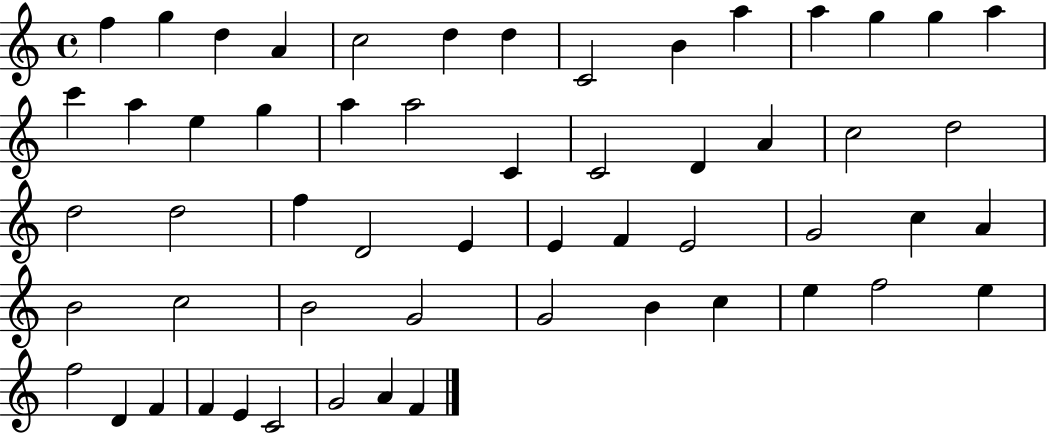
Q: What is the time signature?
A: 4/4